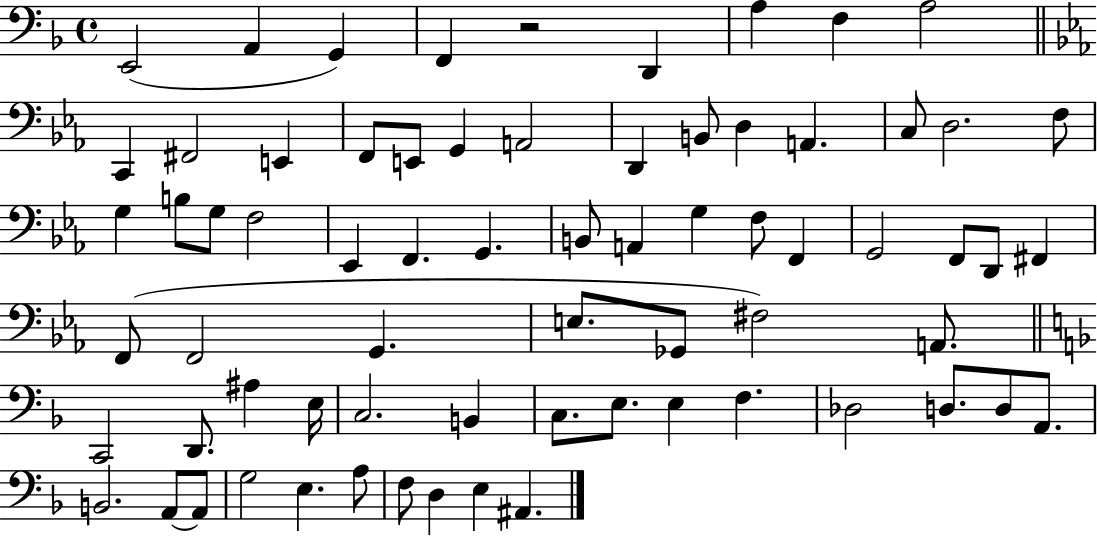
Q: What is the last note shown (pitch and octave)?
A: A#2